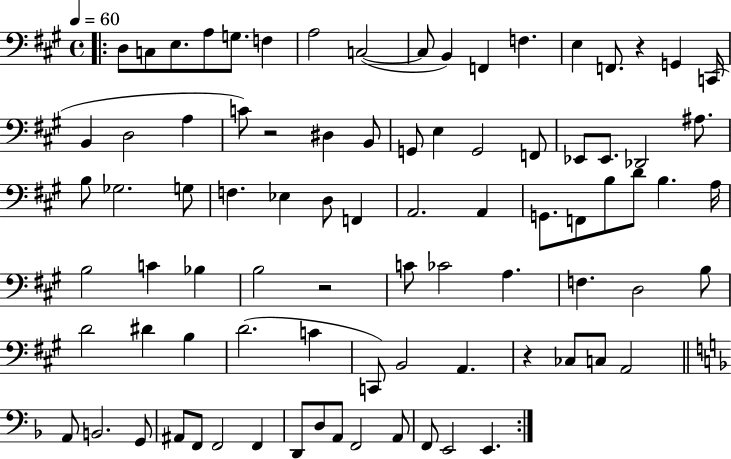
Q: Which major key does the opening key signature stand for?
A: A major